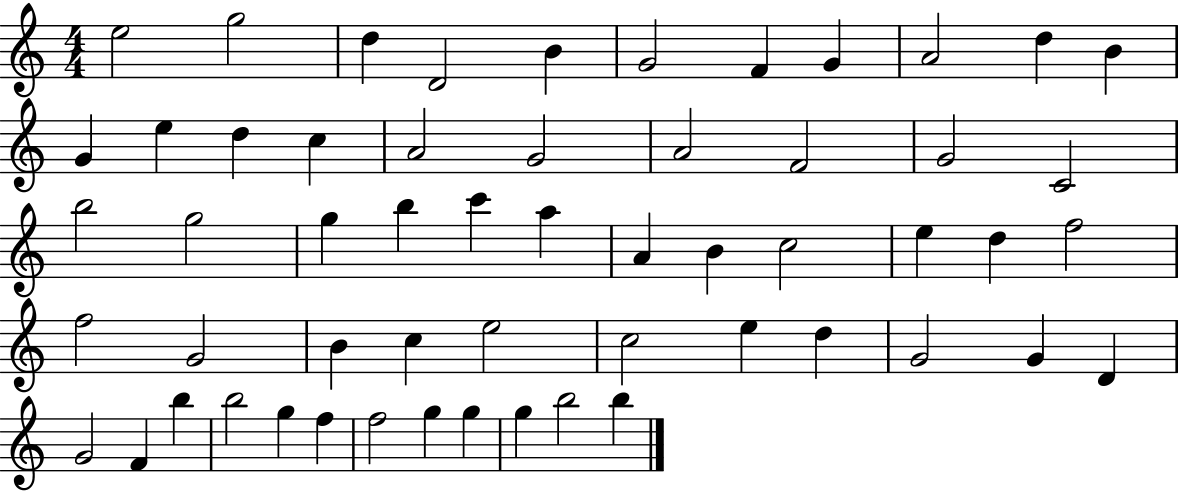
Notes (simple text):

E5/h G5/h D5/q D4/h B4/q G4/h F4/q G4/q A4/h D5/q B4/q G4/q E5/q D5/q C5/q A4/h G4/h A4/h F4/h G4/h C4/h B5/h G5/h G5/q B5/q C6/q A5/q A4/q B4/q C5/h E5/q D5/q F5/h F5/h G4/h B4/q C5/q E5/h C5/h E5/q D5/q G4/h G4/q D4/q G4/h F4/q B5/q B5/h G5/q F5/q F5/h G5/q G5/q G5/q B5/h B5/q